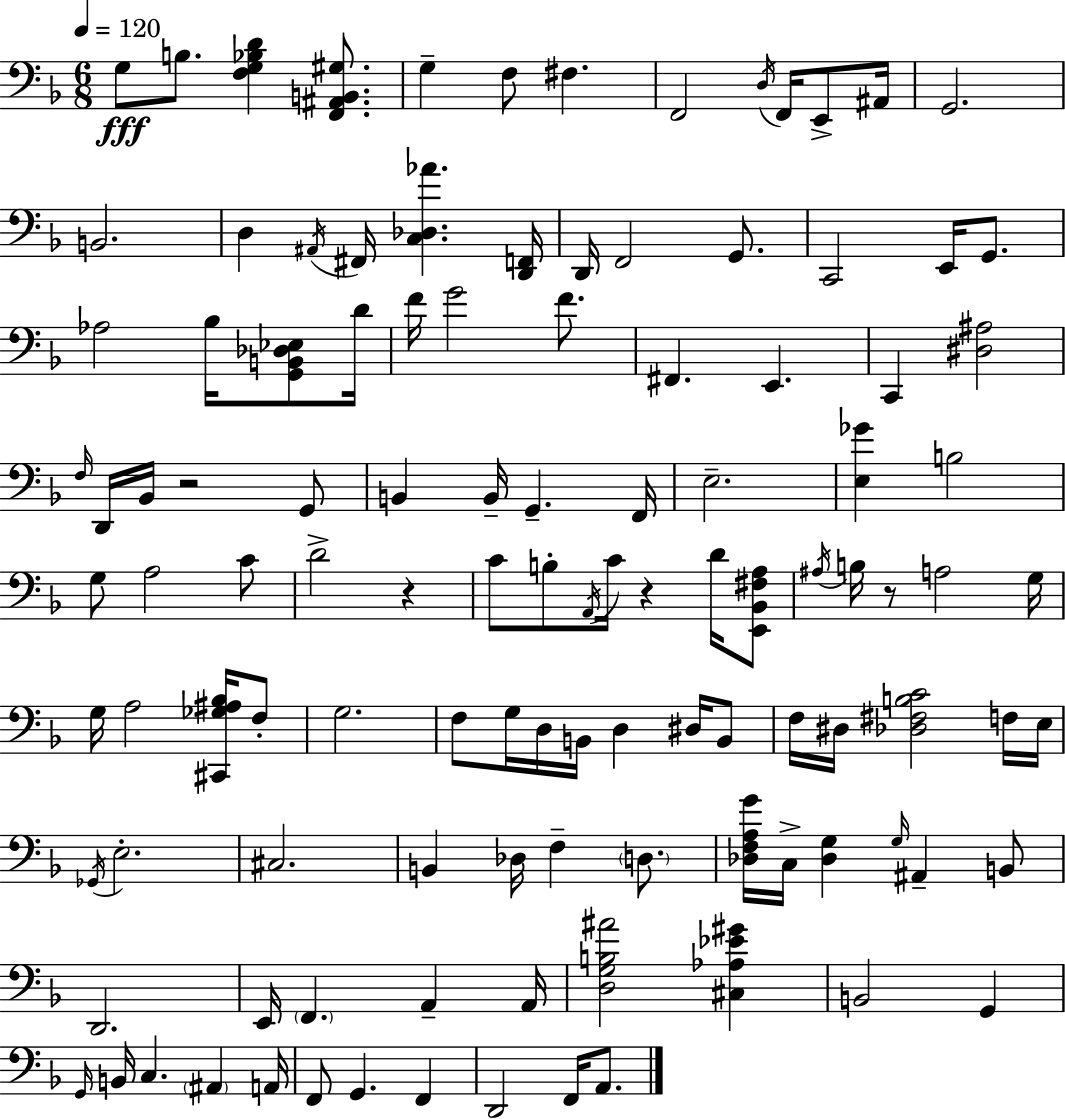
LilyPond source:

{
  \clef bass
  \numericTimeSignature
  \time 6/8
  \key f \major
  \tempo 4 = 120
  g8\fff b8. <f g bes d'>4 <f, ais, b, gis>8. | g4-- f8 fis4. | f,2 \acciaccatura { d16 } f,16 e,8-> ais,16 | g,2. | \break b,2. | d4 \acciaccatura { ais,16 } fis,16 <c des aes'>4. <d, f,>16 | d,16 f,2 g,8. | c,2 e,16 g,8. | \break aes2 bes16 <g, b, des ees>8 d'16 | f'16 g'2 f'8. | fis,4. e,4. | c,4 <dis ais>2 | \break \grace { f16 } d,16 bes,16 r2 g,8 | b,4 b,16-- g,4.-- f,16 | e2.-- | <e ges'>4 b2 | \break g8 a2 c'8 | d'2-> r4 | c'8 b8-. \acciaccatura { a,16 } c'16 r4 d'16 <e, bes, fis a>8 | \acciaccatura { ais16 } b16 r8 a2 g16 | \break g16 a2 <cis, ges ais bes>16 f8-. | g2. | f8 g16 d16 b,16 d4 dis16 b,8 | f16 dis16 <des fis b c'>2 f16 e16 | \break \acciaccatura { ges,16 } e2.-. | cis2. | b,4 des16 f4-- \parenthesize d8. | <des f a g'>16 c16-> <des g>4 \grace { g16 } ais,4-- b,8 | \break d,2. | e,16 \parenthesize f,4. a,4-- a,16 | <d g b ais'>2 <cis aes ees' gis'>4 | b,2 g,4 | \break \grace { g,16 } b,16 c4. \parenthesize ais,4 a,16 | f,8 g,4. f,4 | d,2 f,16 a,8. | \bar "|."
}